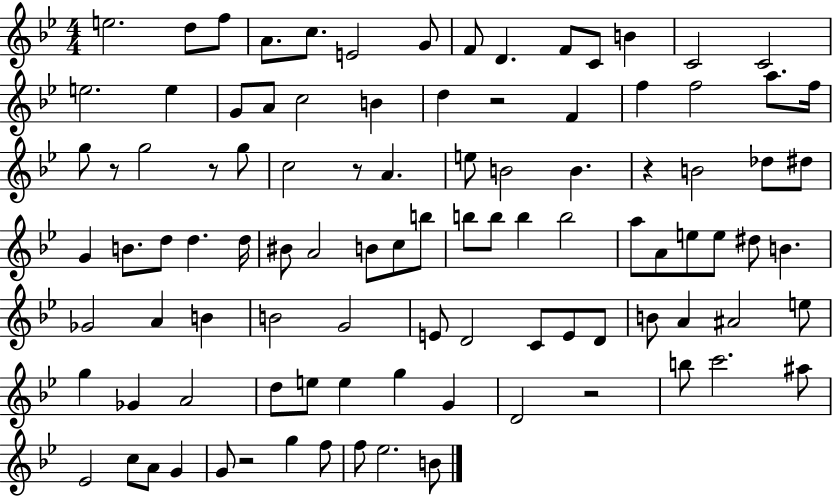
{
  \clef treble
  \numericTimeSignature
  \time 4/4
  \key bes \major
  e''2. d''8 f''8 | a'8. c''8. e'2 g'8 | f'8 d'4. f'8 c'8 b'4 | c'2 c'2 | \break e''2. e''4 | g'8 a'8 c''2 b'4 | d''4 r2 f'4 | f''4 f''2 a''8. f''16 | \break g''8 r8 g''2 r8 g''8 | c''2 r8 a'4. | e''8 b'2 b'4. | r4 b'2 des''8 dis''8 | \break g'4 b'8. d''8 d''4. d''16 | bis'8 a'2 b'8 c''8 b''8 | b''8 b''8 b''4 b''2 | a''8 a'8 e''8 e''8 dis''8 b'4. | \break ges'2 a'4 b'4 | b'2 g'2 | e'8 d'2 c'8 e'8 d'8 | b'8 a'4 ais'2 e''8 | \break g''4 ges'4 a'2 | d''8 e''8 e''4 g''4 g'4 | d'2 r2 | b''8 c'''2. ais''8 | \break ees'2 c''8 a'8 g'4 | g'8 r2 g''4 f''8 | f''8 ees''2. b'8 | \bar "|."
}